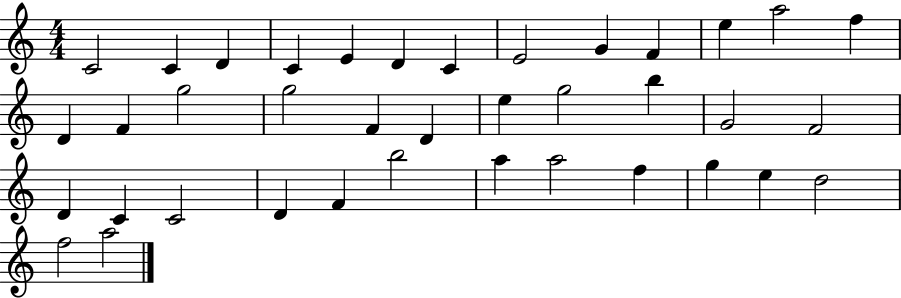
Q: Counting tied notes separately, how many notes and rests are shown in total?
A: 38